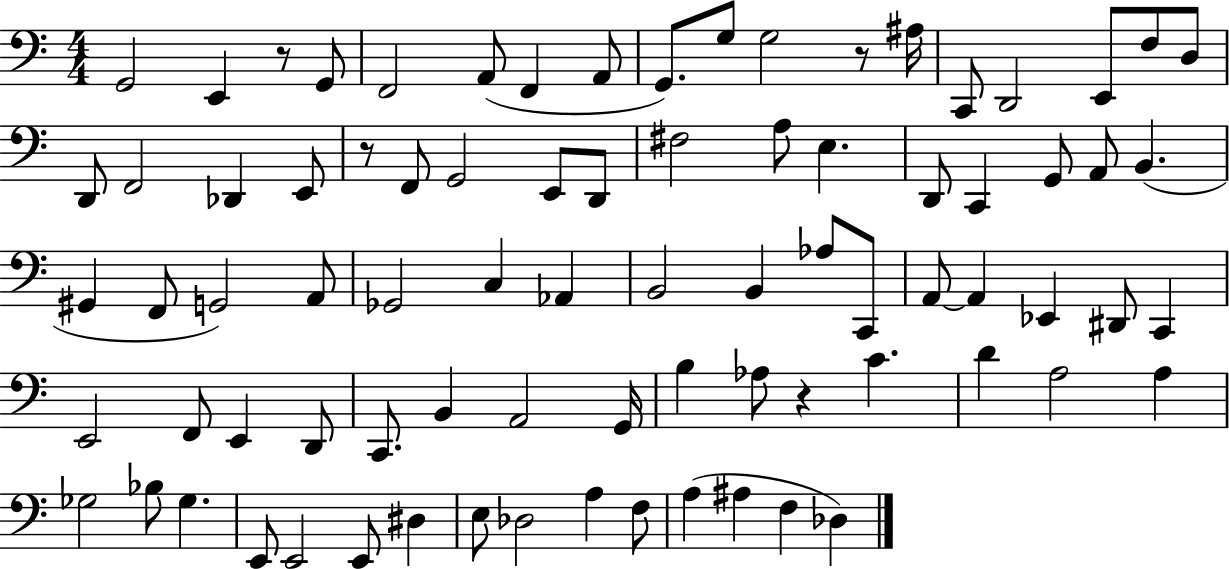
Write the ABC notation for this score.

X:1
T:
M:4/4
L:1/8
K:C clef=bass
G,,4 E,,2 z G,, | F,,4 (A,, F,,2 A,, | G,,3/2) G, G,4 z ^A,/2 | C,, D,,4 E,, F, D, |
D,, F,,4 _D,,2 E,, | z F,, G,,4 E,, D,, | ^F,4 A, E,3 | D,, C,,2 G,, A,, (B,,3 |
^G,,2 F,, =G,,4) A,, | _G,,4 C,2 _A,,2 | B,,4 B,,2 _A, C,, | A,,- A,,2 _E,,2 ^D,, C,,2 |
E,,4 F,, E,,2 D,, | C,,3/2 B,,2 A,,4 G,,/2 | B,2 _A, z2 C3 | D2 A,4 A,2 |
_G,4 _B, _G,3 | E,, E,,4 E,, ^D,2 | E, _D,4 A,2 F, | (A,2 ^A,2 F,2 _D,2) |]